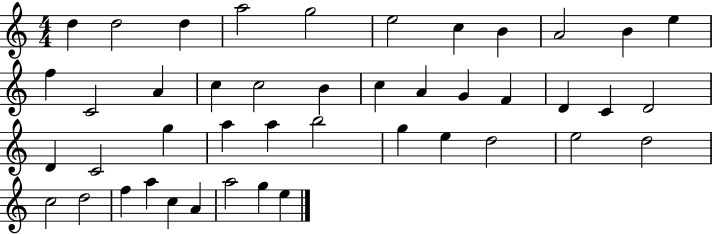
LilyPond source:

{
  \clef treble
  \numericTimeSignature
  \time 4/4
  \key c \major
  d''4 d''2 d''4 | a''2 g''2 | e''2 c''4 b'4 | a'2 b'4 e''4 | \break f''4 c'2 a'4 | c''4 c''2 b'4 | c''4 a'4 g'4 f'4 | d'4 c'4 d'2 | \break d'4 c'2 g''4 | a''4 a''4 b''2 | g''4 e''4 d''2 | e''2 d''2 | \break c''2 d''2 | f''4 a''4 c''4 a'4 | a''2 g''4 e''4 | \bar "|."
}